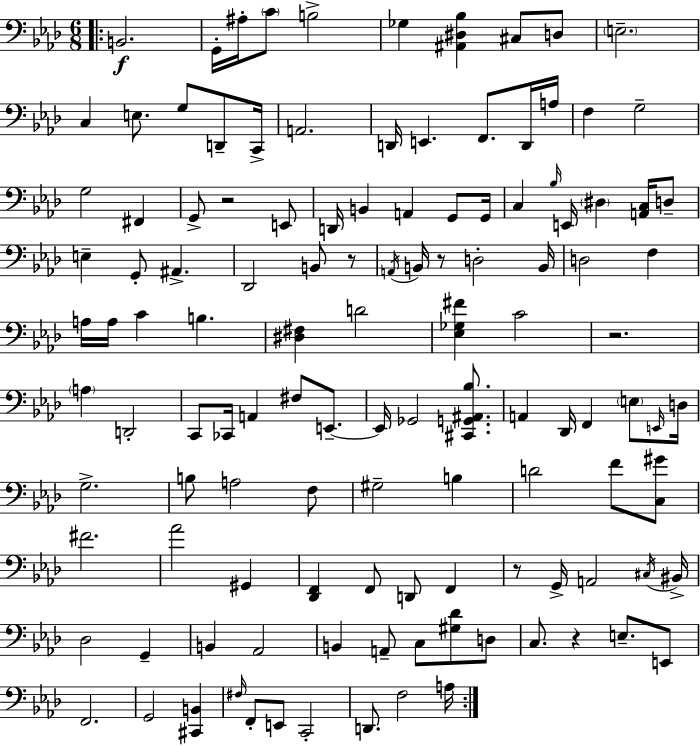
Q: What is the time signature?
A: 6/8